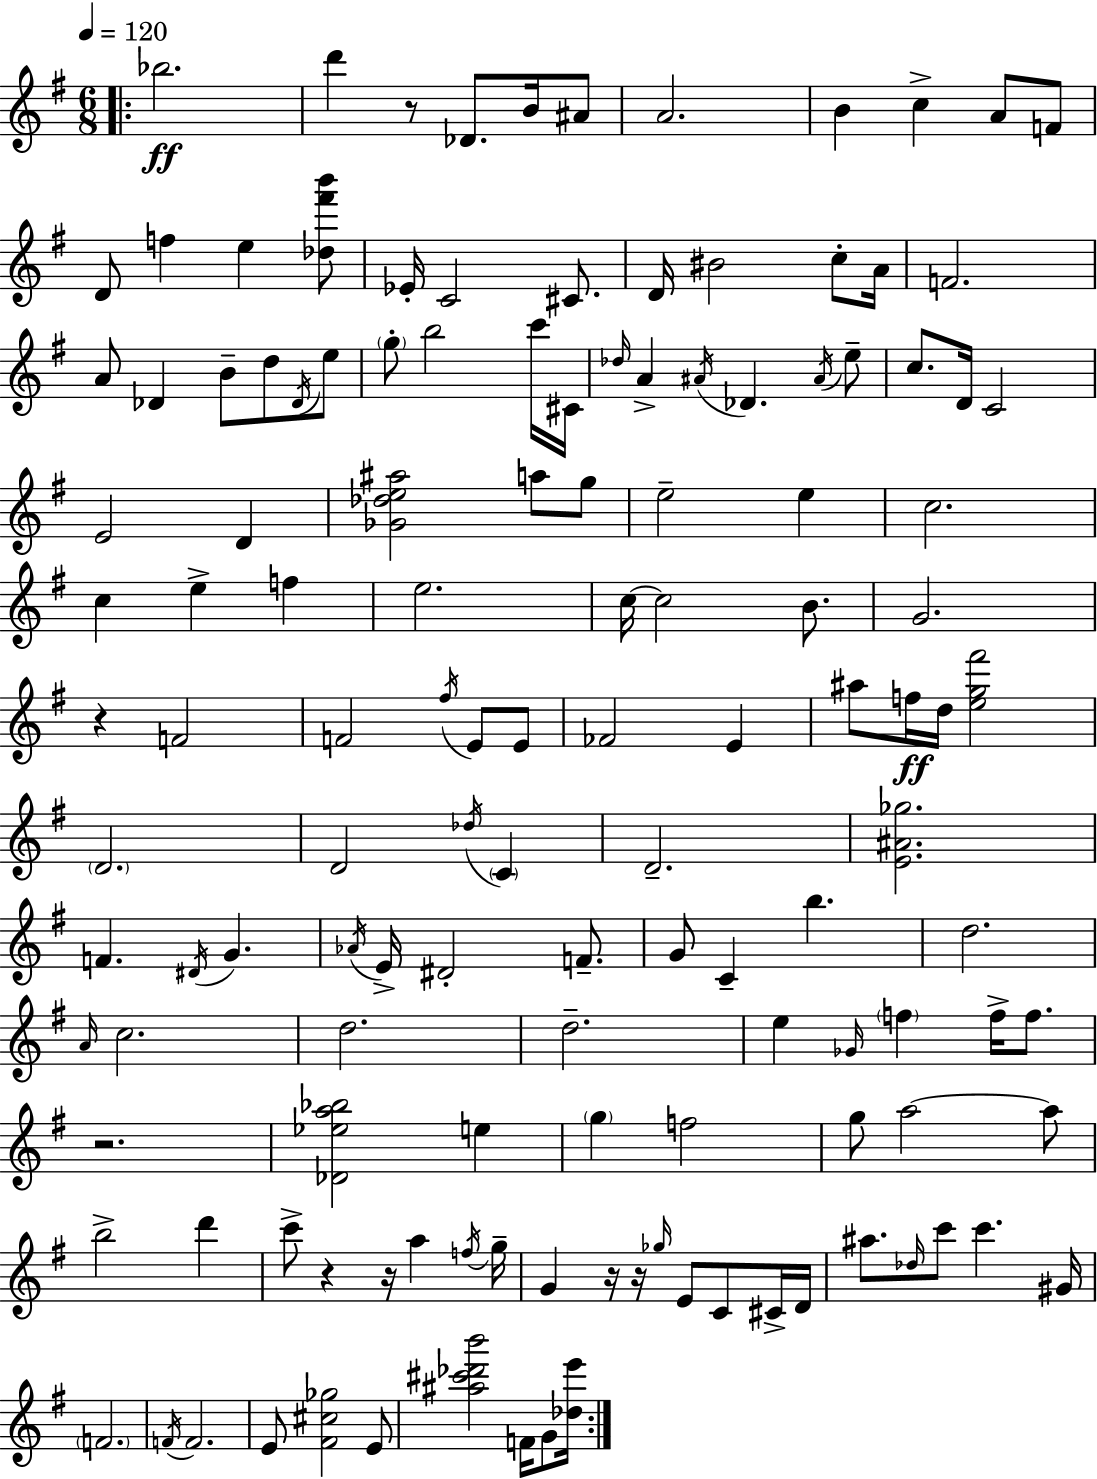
Bb5/h. D6/q R/e Db4/e. B4/s A#4/e A4/h. B4/q C5/q A4/e F4/e D4/e F5/q E5/q [Db5,F#6,B6]/e Eb4/s C4/h C#4/e. D4/s B#4/h C5/e A4/s F4/h. A4/e Db4/q B4/e D5/e {Db4/s} E5/e G5/e B5/h C6/s C#4/s {Db5/s} A4/q {A#4/s} Db4/q. {A#4/s} E5/e C5/e. D4/s C4/h E4/h D4/q [Gb4,Db5,E5,A#5]/h A5/e G5/e E5/h E5/q C5/h. C5/q E5/q F5/q E5/h. C5/s C5/h B4/e. G4/h. R/q F4/h F4/h {F#5/s} E4/e E4/e Fb4/h E4/q A#5/e F5/s D5/s [E5,G5,F#6]/h D4/h. D4/h {Db5/s} C4/q D4/h. [E4,A#4,Gb5]/h. F4/q. {D#4/s} G4/q. {Ab4/s} E4/s D#4/h F4/e. G4/e C4/q B5/q. D5/h. {A4/s} C5/h. D5/h. D5/h. E5/q {Gb4/s} F5/q F5/s F5/e. R/h. [Db4,Eb5,A5,Bb5]/h E5/q G5/q F5/h G5/e A5/h A5/e B5/h D6/q C6/e R/q R/s A5/q {F5/s} G5/s G4/q R/s R/s {Gb5/s} E4/e C4/e C#4/s D4/s A#5/e. {Db5/s} C6/e C6/q. G#4/s F4/h. {F4/s} F4/h. E4/e [F#4,C#5,Gb5]/h E4/e [A#5,C#6,Db6,B6]/h F4/s G4/e [Db5,E6]/s